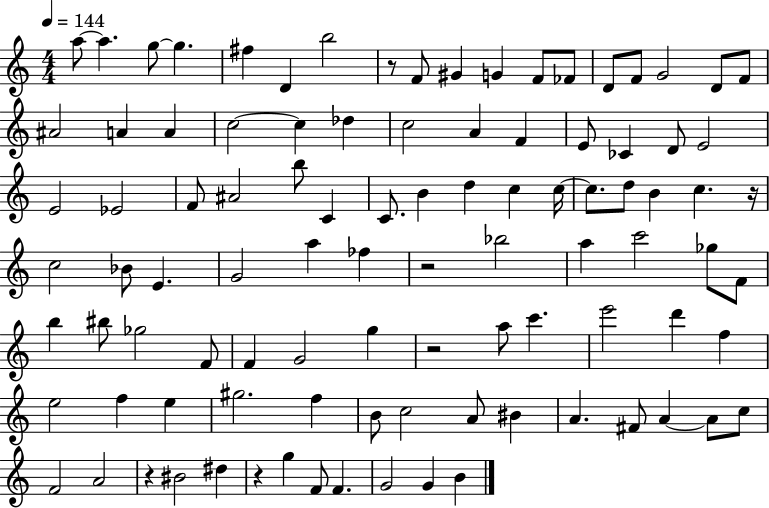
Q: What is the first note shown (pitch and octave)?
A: A5